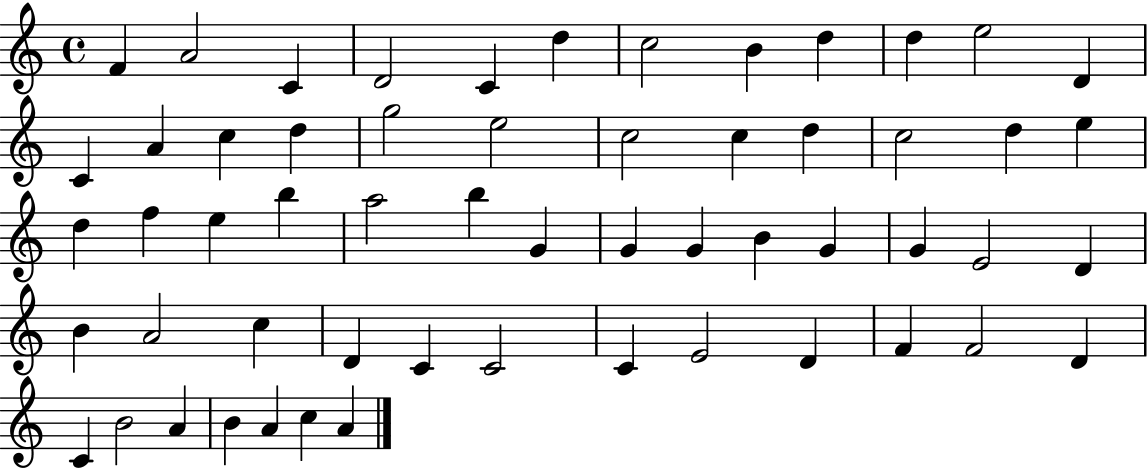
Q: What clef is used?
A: treble